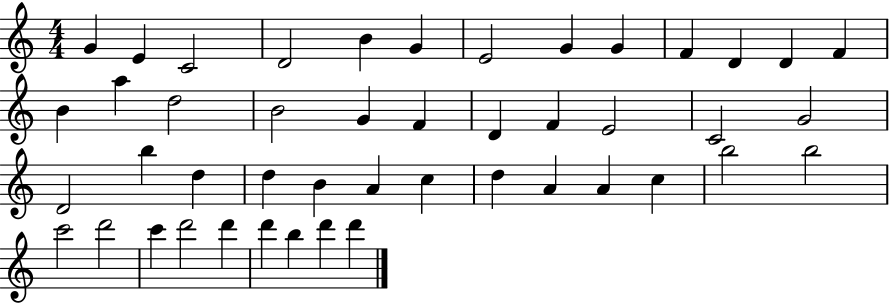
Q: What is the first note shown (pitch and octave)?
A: G4